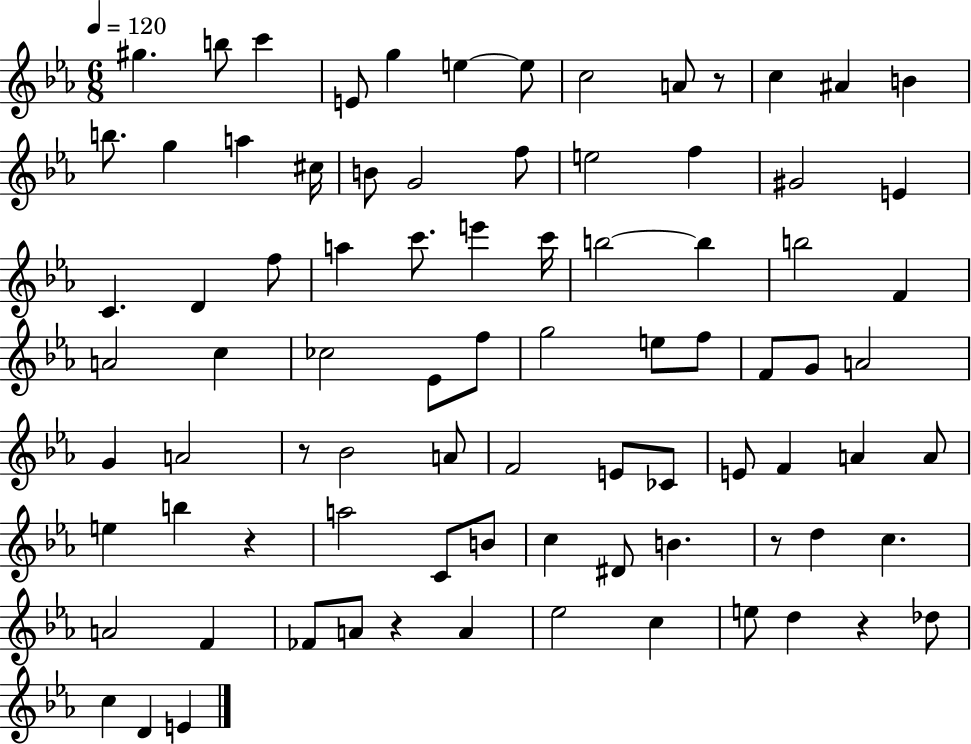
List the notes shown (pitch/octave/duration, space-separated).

G#5/q. B5/e C6/q E4/e G5/q E5/q E5/e C5/h A4/e R/e C5/q A#4/q B4/q B5/e. G5/q A5/q C#5/s B4/e G4/h F5/e E5/h F5/q G#4/h E4/q C4/q. D4/q F5/e A5/q C6/e. E6/q C6/s B5/h B5/q B5/h F4/q A4/h C5/q Cb5/h Eb4/e F5/e G5/h E5/e F5/e F4/e G4/e A4/h G4/q A4/h R/e Bb4/h A4/e F4/h E4/e Cb4/e E4/e F4/q A4/q A4/e E5/q B5/q R/q A5/h C4/e B4/e C5/q D#4/e B4/q. R/e D5/q C5/q. A4/h F4/q Fb4/e A4/e R/q A4/q Eb5/h C5/q E5/e D5/q R/q Db5/e C5/q D4/q E4/q